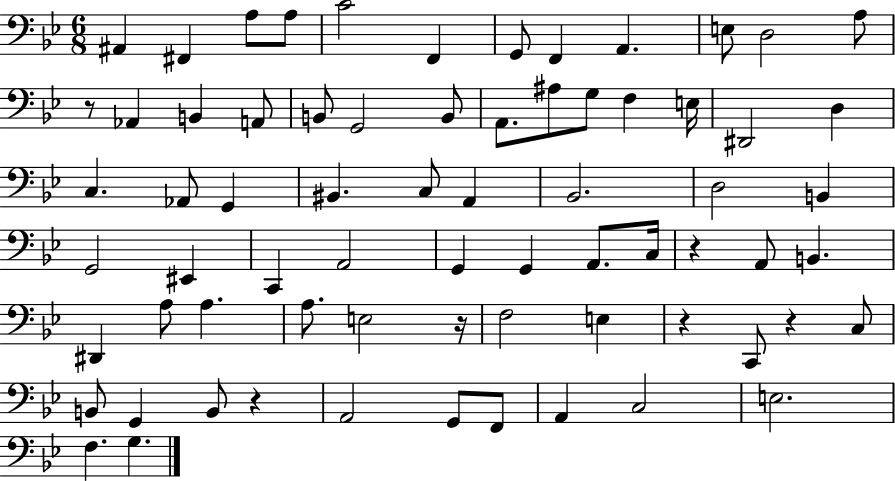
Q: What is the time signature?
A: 6/8